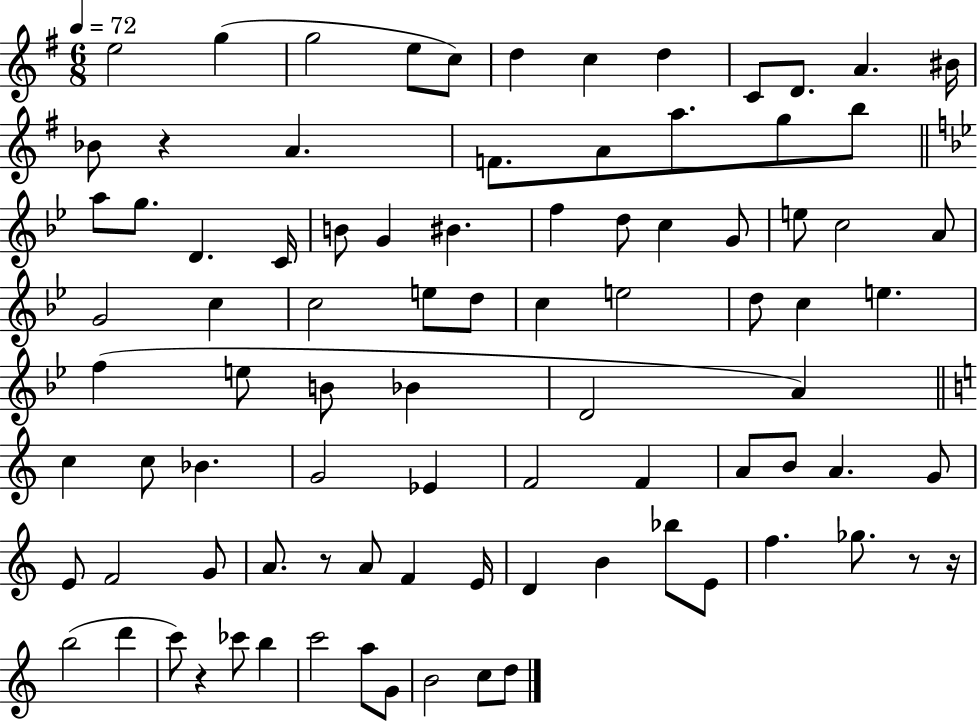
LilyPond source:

{
  \clef treble
  \numericTimeSignature
  \time 6/8
  \key g \major
  \tempo 4 = 72
  e''2 g''4( | g''2 e''8 c''8) | d''4 c''4 d''4 | c'8 d'8. a'4. bis'16 | \break bes'8 r4 a'4. | f'8. a'8 a''8. g''8 b''8 | \bar "||" \break \key g \minor a''8 g''8. d'4. c'16 | b'8 g'4 bis'4. | f''4 d''8 c''4 g'8 | e''8 c''2 a'8 | \break g'2 c''4 | c''2 e''8 d''8 | c''4 e''2 | d''8 c''4 e''4. | \break f''4( e''8 b'8 bes'4 | d'2 a'4) | \bar "||" \break \key c \major c''4 c''8 bes'4. | g'2 ees'4 | f'2 f'4 | a'8 b'8 a'4. g'8 | \break e'8 f'2 g'8 | a'8. r8 a'8 f'4 e'16 | d'4 b'4 bes''8 e'8 | f''4. ges''8. r8 r16 | \break b''2( d'''4 | c'''8) r4 ces'''8 b''4 | c'''2 a''8 g'8 | b'2 c''8 d''8 | \break \bar "|."
}